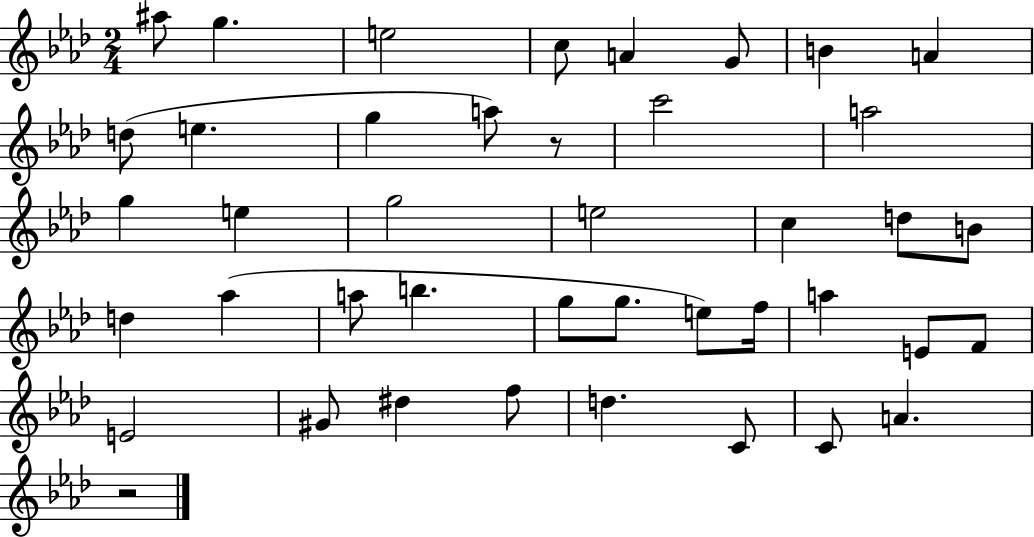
A#5/e G5/q. E5/h C5/e A4/q G4/e B4/q A4/q D5/e E5/q. G5/q A5/e R/e C6/h A5/h G5/q E5/q G5/h E5/h C5/q D5/e B4/e D5/q Ab5/q A5/e B5/q. G5/e G5/e. E5/e F5/s A5/q E4/e F4/e E4/h G#4/e D#5/q F5/e D5/q. C4/e C4/e A4/q. R/h